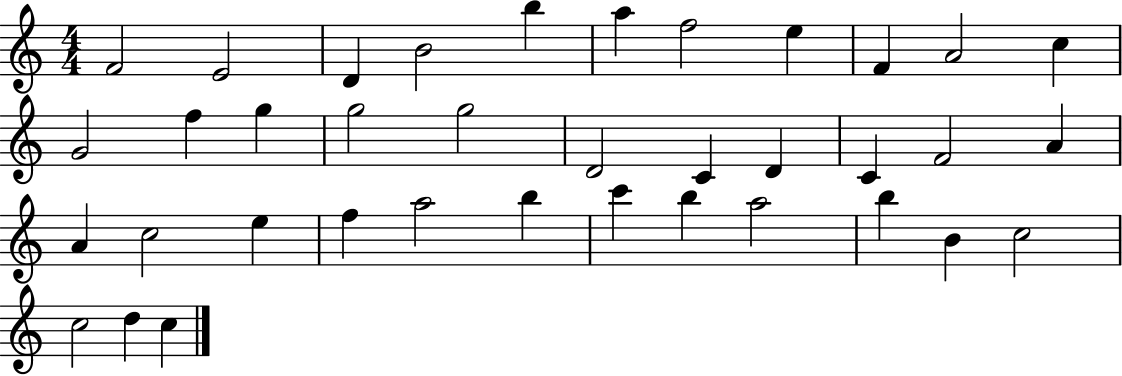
{
  \clef treble
  \numericTimeSignature
  \time 4/4
  \key c \major
  f'2 e'2 | d'4 b'2 b''4 | a''4 f''2 e''4 | f'4 a'2 c''4 | \break g'2 f''4 g''4 | g''2 g''2 | d'2 c'4 d'4 | c'4 f'2 a'4 | \break a'4 c''2 e''4 | f''4 a''2 b''4 | c'''4 b''4 a''2 | b''4 b'4 c''2 | \break c''2 d''4 c''4 | \bar "|."
}